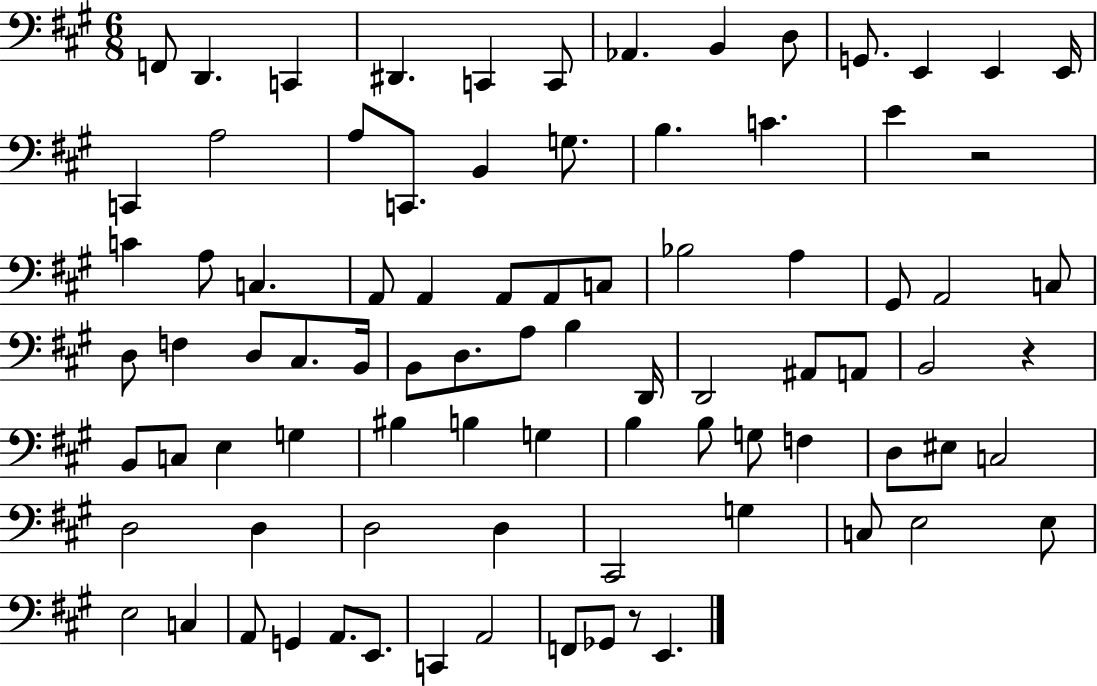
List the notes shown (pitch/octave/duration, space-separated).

F2/e D2/q. C2/q D#2/q. C2/q C2/e Ab2/q. B2/q D3/e G2/e. E2/q E2/q E2/s C2/q A3/h A3/e C2/e. B2/q G3/e. B3/q. C4/q. E4/q R/h C4/q A3/e C3/q. A2/e A2/q A2/e A2/e C3/e Bb3/h A3/q G#2/e A2/h C3/e D3/e F3/q D3/e C#3/e. B2/s B2/e D3/e. A3/e B3/q D2/s D2/h A#2/e A2/e B2/h R/q B2/e C3/e E3/q G3/q B#3/q B3/q G3/q B3/q B3/e G3/e F3/q D3/e E#3/e C3/h D3/h D3/q D3/h D3/q C#2/h G3/q C3/e E3/h E3/e E3/h C3/q A2/e G2/q A2/e. E2/e. C2/q A2/h F2/e Gb2/e R/e E2/q.